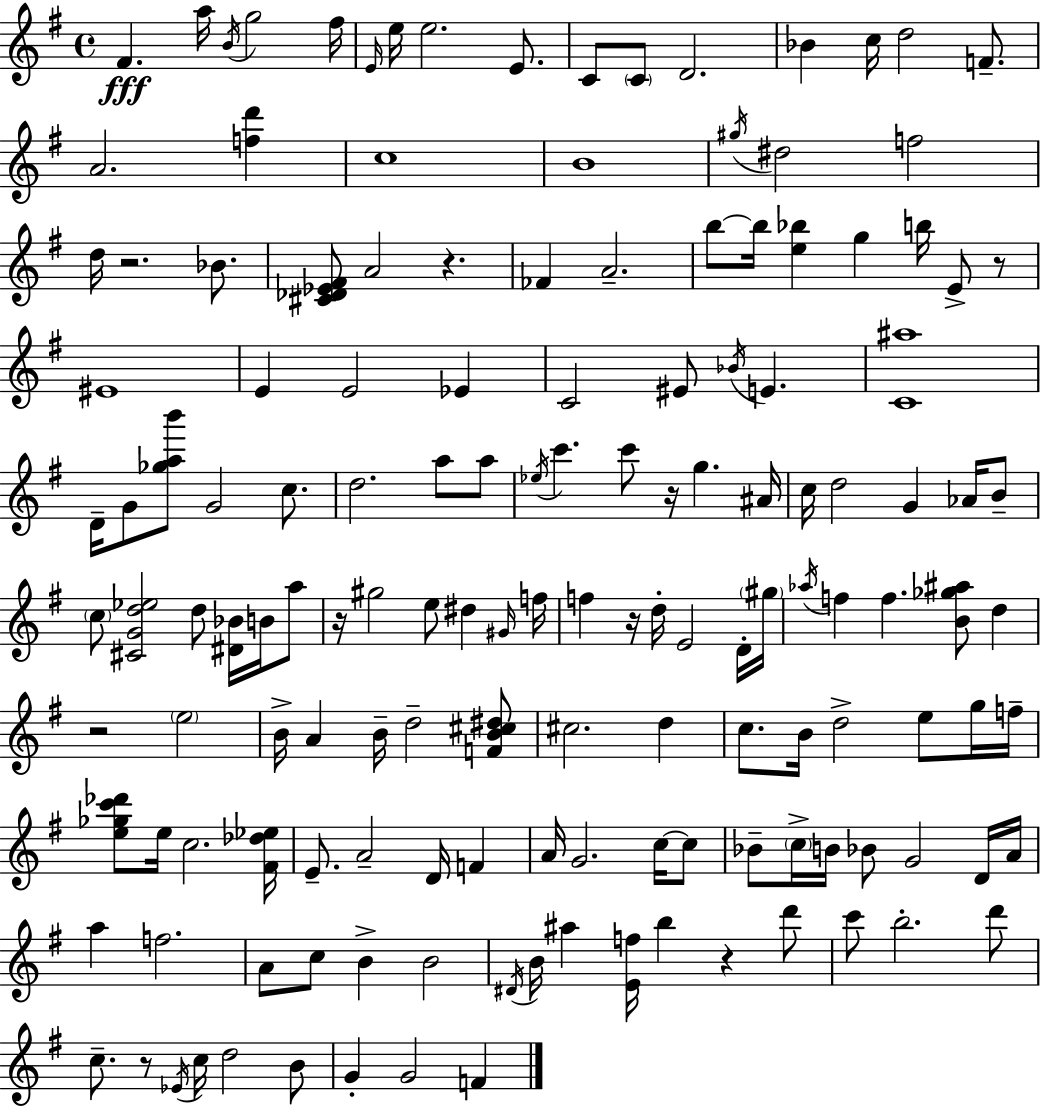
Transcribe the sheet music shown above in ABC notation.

X:1
T:
M:C
L:1/8
K:Em
!fff!F3 a/2 {/B/2} g4 f/2 | {E/2} e/2 e6 E3/2 | C C D6 | _B2 c/2 d4 !tenuto!=F3/2 |
A6 [=fd']2 | c8 | B8 | {/^g/2} ^d4 =f4 |
d/2 z6 _B3/2 | [^C_D_EF] A4 z3 | _F2 !tenuto!A6 | b- b/2 [e_b]2 g2 =b/2 !accent!E z |
^E8 | E2 E4 _E2 | C4 ^E {/_B/2} =E3 | [C^a]8 |
!tenuto!D/2 G [_gab'] =G4 c3/2 | d6 a a | {/_e/2} c'3 c' z/2 g3 ^A/2 | c/2 d4 G2 _A/2 !tenuto!B |
c [^CGd_e]4 d [^D_B]/2 =B/2 a | z/2 ^g4 e ^d2 {^G/2} =f/2 | =f2 z/2 .d/2 E4 .D/2 ^g/2 | {/_a/2} =f2 =f3 [B_g^a] d2 |
z4 e4 | !accent!B/2 A2 !tenuto!B/2 !tenuto!d4 [=FB^c^d] | ^c6 d2 | c3/2 B/2 !accent!d4 e g/2 !tenuto!=f/2 |
[e_gc'_d'] e/2 c6 [F_d_e]/2 | !tenuto!E3/2 !tenuto!A4 D/2 =F2 | A/2 G6 c/2- c | !tenuto!_B !accent!c/2 =B/2 _B G4 D/2 A/2 |
a2 =f6 | A c !accent!B2 B4 | {/^D/2} B/2 ^a2 [E=f]/2 b2 z2 =d' | c' .b6 d' |
!tenuto!c3/2 z {/_E/2} c/2 d4 B | .G2 G4 =F2 |]